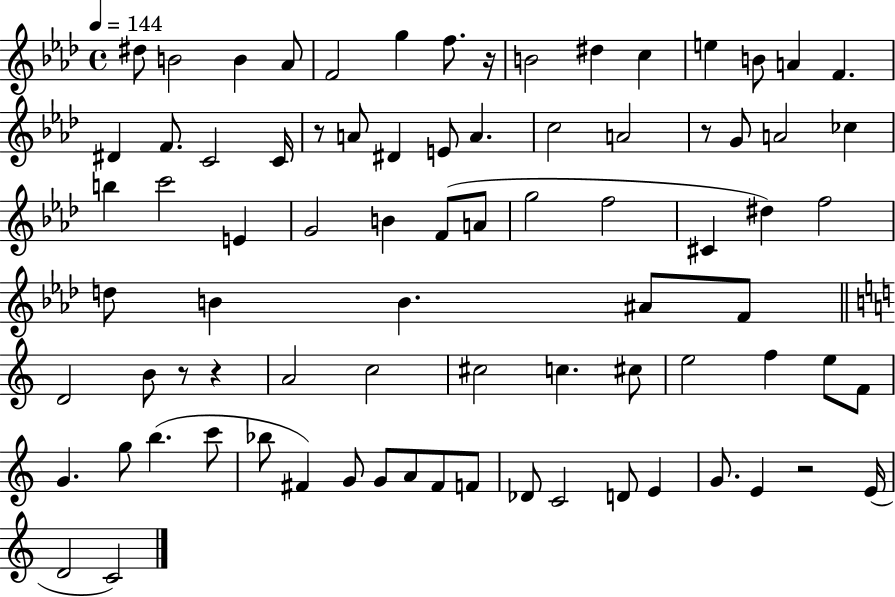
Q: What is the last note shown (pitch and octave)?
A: C4